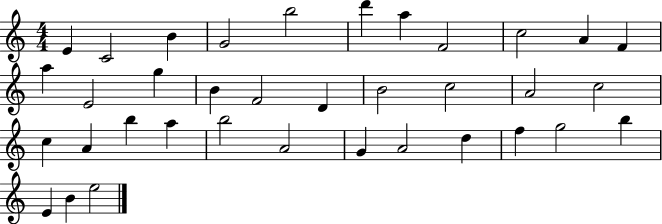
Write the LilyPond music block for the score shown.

{
  \clef treble
  \numericTimeSignature
  \time 4/4
  \key c \major
  e'4 c'2 b'4 | g'2 b''2 | d'''4 a''4 f'2 | c''2 a'4 f'4 | \break a''4 e'2 g''4 | b'4 f'2 d'4 | b'2 c''2 | a'2 c''2 | \break c''4 a'4 b''4 a''4 | b''2 a'2 | g'4 a'2 d''4 | f''4 g''2 b''4 | \break e'4 b'4 e''2 | \bar "|."
}